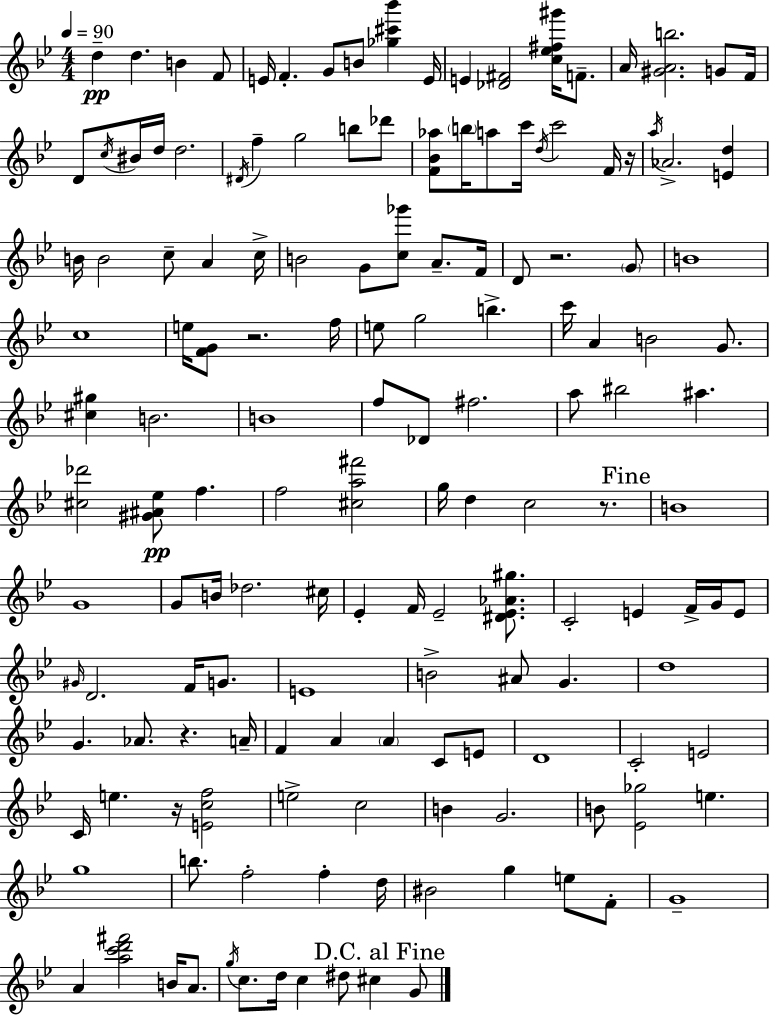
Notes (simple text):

D5/q D5/q. B4/q F4/e E4/s F4/q. G4/e B4/e [Gb5,C#6,Bb6]/q E4/s E4/q [Db4,F#4]/h [C5,Eb5,F#5,G#6]/s F4/e. A4/s [G#4,A4,B5]/h. G4/e F4/s D4/e {C5/s} B#4/s D5/s D5/h. {D#4/s} F5/q G5/h B5/e Db6/e [F4,Bb4,Ab5]/e B5/s A5/e C6/s {D5/s} C6/h F4/s R/s {A5/s} Ab4/h. [E4,D5]/q B4/s B4/h C5/e A4/q C5/s B4/h G4/e [C5,Gb6]/e A4/e. F4/s D4/e R/h. G4/e B4/w C5/w E5/s [F4,G4]/e R/h. F5/s E5/e G5/h B5/q. C6/s A4/q B4/h G4/e. [C#5,G#5]/q B4/h. B4/w F5/e Db4/e F#5/h. A5/e B#5/h A#5/q. [C#5,Db6]/h [G#4,A#4,Eb5]/e F5/q. F5/h [C#5,A5,F#6]/h G5/s D5/q C5/h R/e. B4/w G4/w G4/e B4/s Db5/h. C#5/s Eb4/q F4/s Eb4/h [D#4,Eb4,Ab4,G#5]/e. C4/h E4/q F4/s G4/s E4/e {G#4/s} D4/h. F4/s G4/e. E4/w B4/h A#4/e G4/q. D5/w G4/q. Ab4/e. R/q. A4/s F4/q A4/q A4/q C4/e E4/e D4/w C4/h E4/h C4/s E5/q. R/s [E4,C5,F5]/h E5/h C5/h B4/q G4/h. B4/e [Eb4,Gb5]/h E5/q. G5/w B5/e. F5/h F5/q D5/s B#4/h G5/q E5/e F4/e G4/w A4/q [A5,C6,D6,F#6]/h B4/s A4/e. {G5/s} C5/e. D5/s C5/q D#5/e C#5/q G4/e